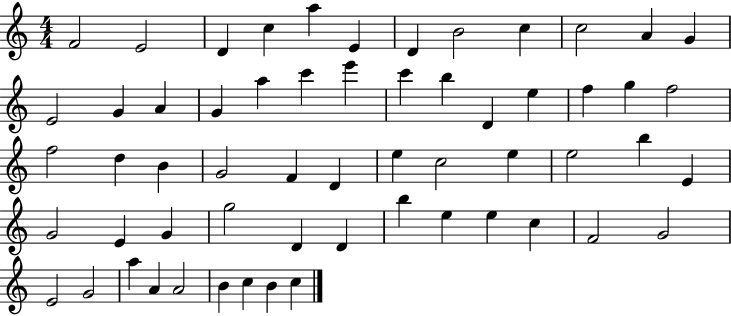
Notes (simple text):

F4/h E4/h D4/q C5/q A5/q E4/q D4/q B4/h C5/q C5/h A4/q G4/q E4/h G4/q A4/q G4/q A5/q C6/q E6/q C6/q B5/q D4/q E5/q F5/q G5/q F5/h F5/h D5/q B4/q G4/h F4/q D4/q E5/q C5/h E5/q E5/h B5/q E4/q G4/h E4/q G4/q G5/h D4/q D4/q B5/q E5/q E5/q C5/q F4/h G4/h E4/h G4/h A5/q A4/q A4/h B4/q C5/q B4/q C5/q